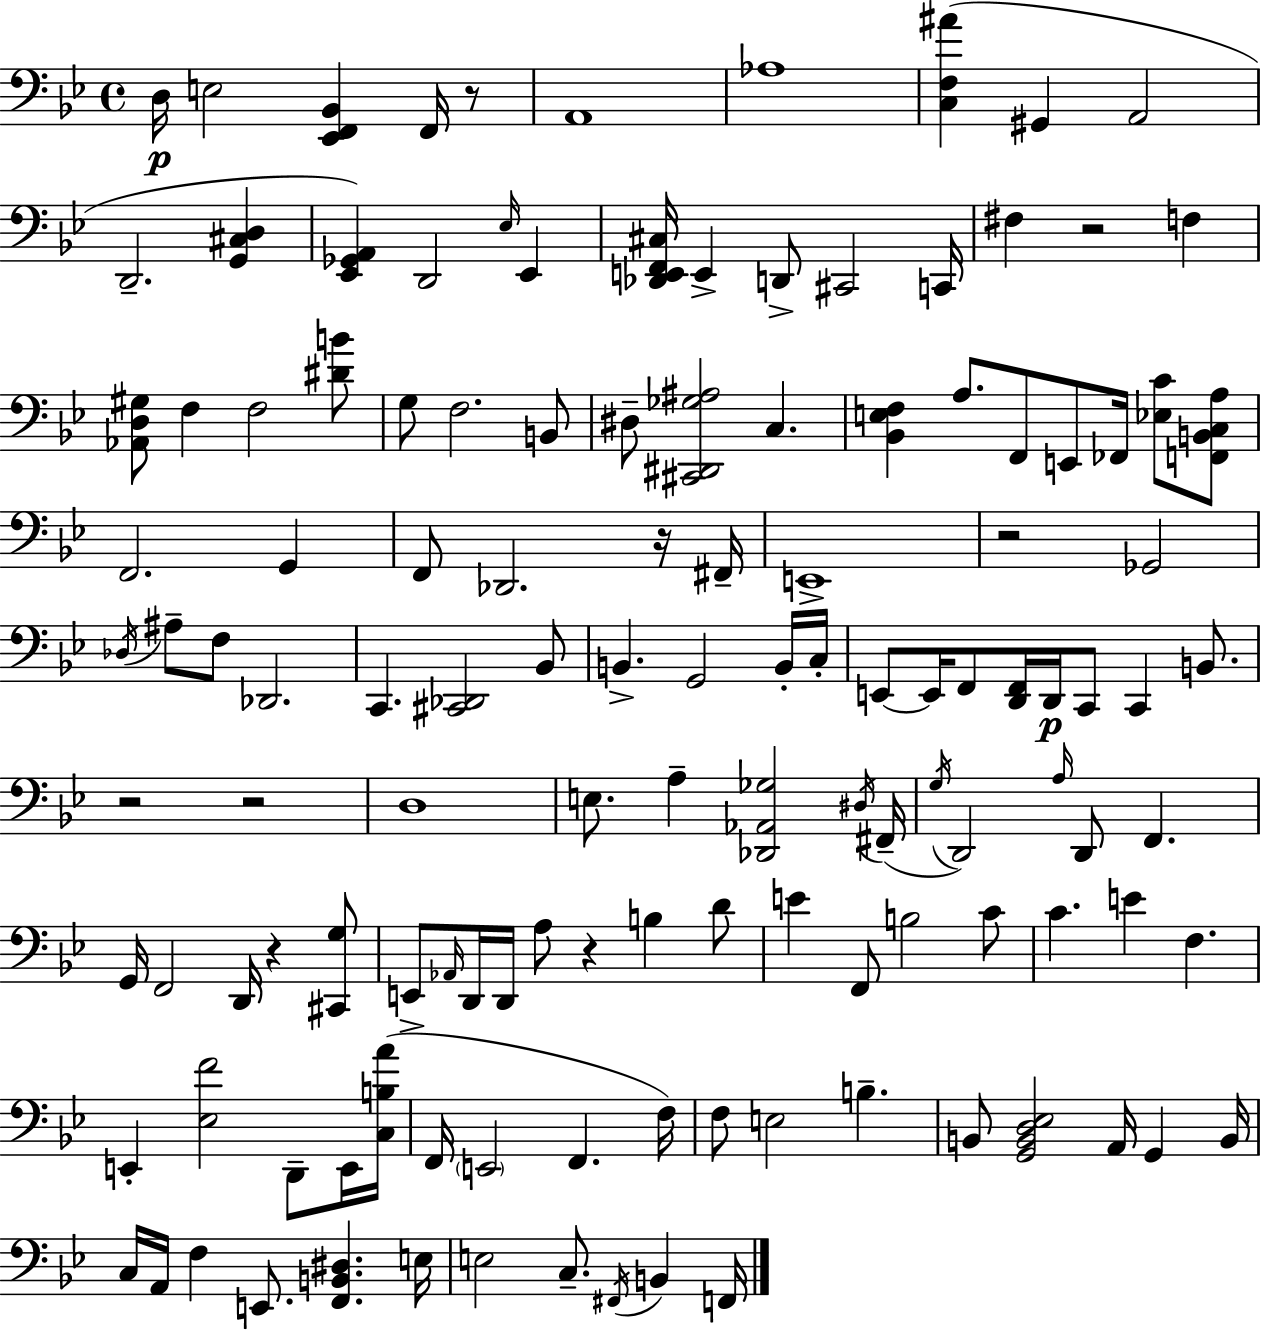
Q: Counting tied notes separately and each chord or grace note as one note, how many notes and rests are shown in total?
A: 130